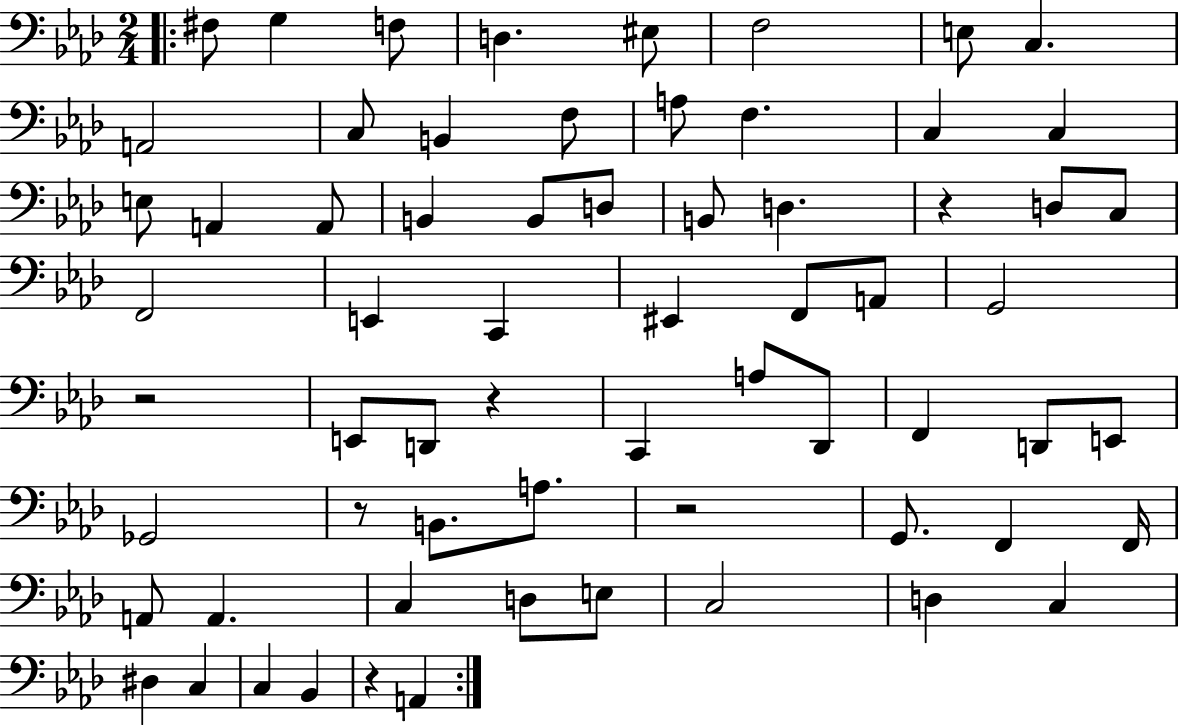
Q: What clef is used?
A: bass